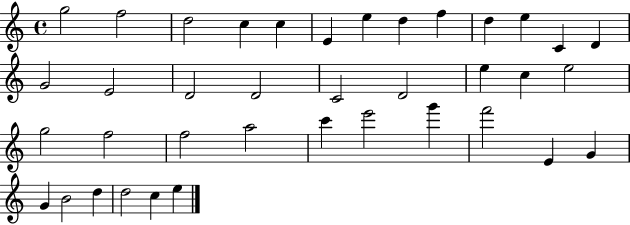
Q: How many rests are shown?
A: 0